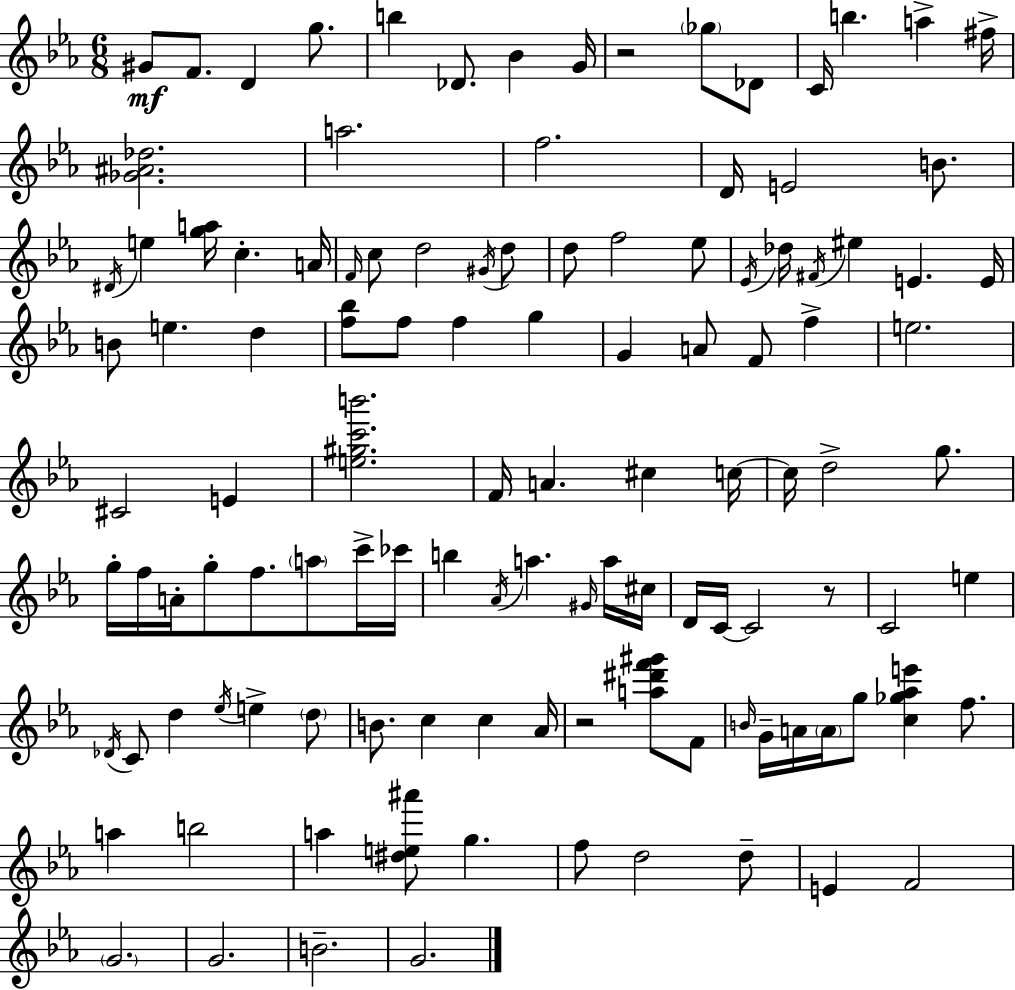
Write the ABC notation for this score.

X:1
T:
M:6/8
L:1/8
K:Cm
!mf!^G F3/2 D2 =g3/2 | =b2 _D3/2 _B2 G/2 | z4 _g _D | C/2 =b3 !accent!=a2 !accent!^f/2 |
[_G^A_d]6 | =a6 | f6 | D/2 =E4 =B3/2 |
{/^D/2} =e2 [g=a]/2 .c3 =A/2 | {F/2} c d4 {/^G/2} d | d f4 e | {/E/2} _d/2 {/^F/2} ^e2 =E3 =E/2 |
=B =e3 d2 | [fb] f f2 g2 | G2 =A F !accent!f2 | =e6 |
^C4 =E2 | [=e^gc'=b']6 | F/2 =A3 ^c2 =c/2- | c/2 !accent!d4 g3/2 |
.g/2 f/2 .=A/2 .g f3/2 =a !accent!c'/2 _c'/2 | =b2 {/A/2} =a3 {^G/2} =a/2 ^c/2 | D/2 C/2- C4 z | C4 =e2 |
{/_D/2} C =d2 {/e/2} !accent!=e2 =d | =B3/2 c2 c2 A/2 | z4 [=a^d'f'^g'] F | {=B/2} !tenuto!G/2 =A/2 =A/2 g [c_g_a=e']2 f3/2 |
=a2 =b4 | =a2 [^d=e^a'] g3 | f d4 !tenuto!d | =E2 F4 |
G6 | G6 | !tenuto!=B6 | G6 |]